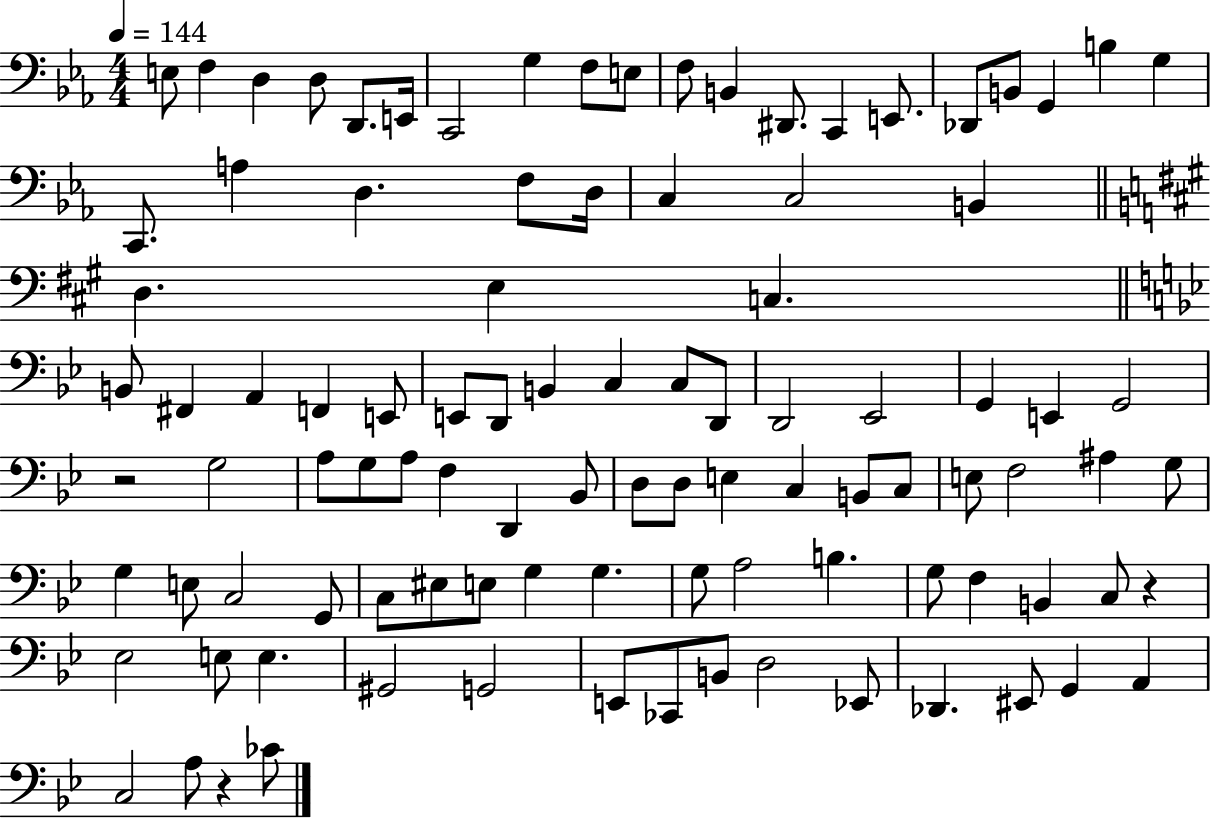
X:1
T:
M:4/4
L:1/8
Q:1/4=144
K:Eb clef=bass
=E, F,2 D,2 D, D,,3/2 =E,,/2 | C,,4 G,2 F, =E, | F, =B,,2 ^D,,3/2 C,,2 =E,,3/2 | _D,, =B,, G,,2 =B,2 G,2 |
C,,3/2 =A,2 D,3 F, D,/2 | C,2 C,4 =B,,2 ||
K:A clef=bass
D,3 E,2 =C,3 ||
K:Bb clef=bass
=B,, ^F,,2 A,,2 =F,,2 =E,, | =E,, D,, =B,,2 C,2 C, D,, | D,,4 E,,4 | G,,2 =E,,2 G,,4 |
z4 G,4 | A, G, A, F,2 D,,2 B,, | D, D, =E,2 C,2 =B,, C, | =E, F,4 ^A,2 G, |
G,2 =E, C,4 G,, | C, ^E, =E, G,2 G,3 | G, A,4 =B,3 | G, F,2 =B,,2 C, z2 |
E,4 =E, =E,3 | ^G,,4 =G,,4 | =E,, _C,, =B,, D,4 _E,, | _D,,3 ^E,, G,,2 A,,2 |
C,4 A, z2 _C |]